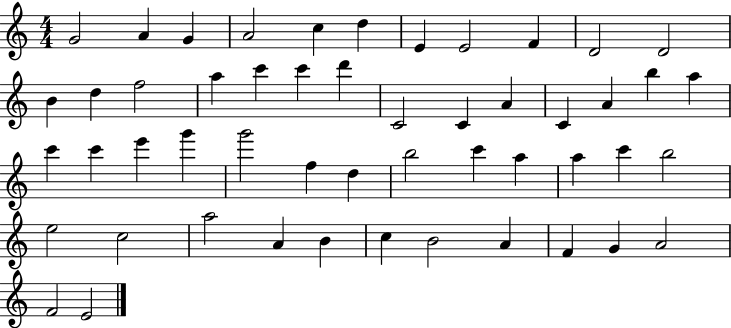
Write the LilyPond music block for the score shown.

{
  \clef treble
  \numericTimeSignature
  \time 4/4
  \key c \major
  g'2 a'4 g'4 | a'2 c''4 d''4 | e'4 e'2 f'4 | d'2 d'2 | \break b'4 d''4 f''2 | a''4 c'''4 c'''4 d'''4 | c'2 c'4 a'4 | c'4 a'4 b''4 a''4 | \break c'''4 c'''4 e'''4 g'''4 | g'''2 f''4 d''4 | b''2 c'''4 a''4 | a''4 c'''4 b''2 | \break e''2 c''2 | a''2 a'4 b'4 | c''4 b'2 a'4 | f'4 g'4 a'2 | \break f'2 e'2 | \bar "|."
}